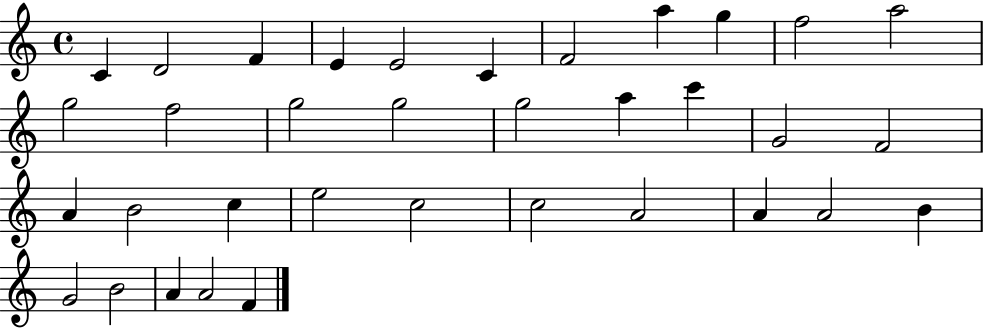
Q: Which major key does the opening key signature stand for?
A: C major